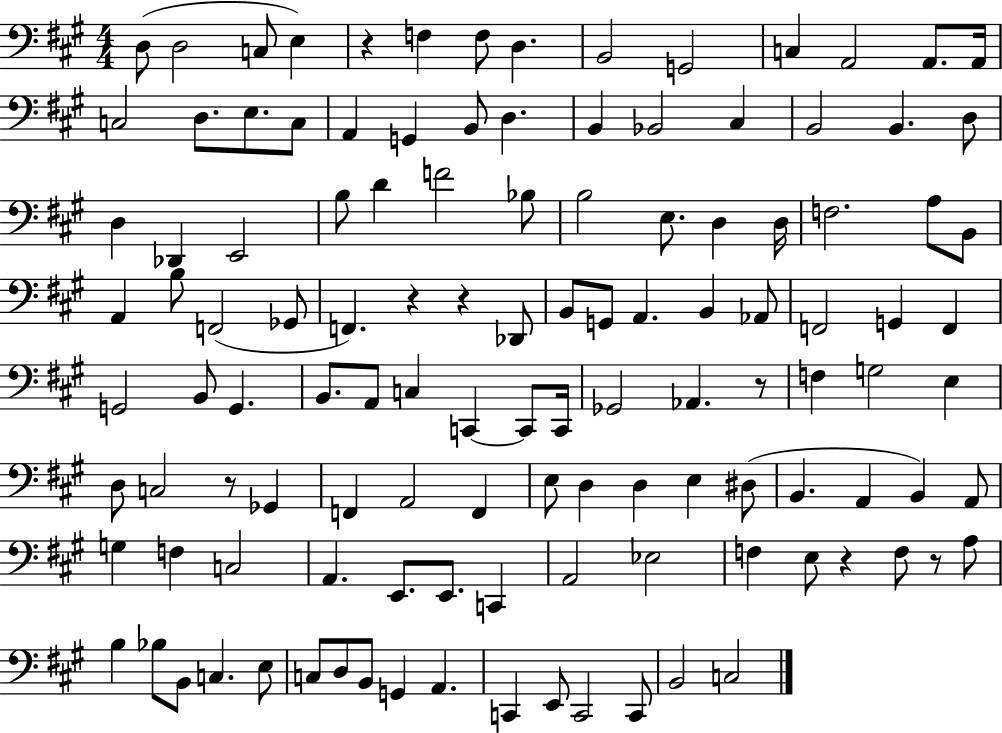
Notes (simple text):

D3/e D3/h C3/e E3/q R/q F3/q F3/e D3/q. B2/h G2/h C3/q A2/h A2/e. A2/s C3/h D3/e. E3/e. C3/e A2/q G2/q B2/e D3/q. B2/q Bb2/h C#3/q B2/h B2/q. D3/e D3/q Db2/q E2/h B3/e D4/q F4/h Bb3/e B3/h E3/e. D3/q D3/s F3/h. A3/e B2/e A2/q B3/e F2/h Gb2/e F2/q. R/q R/q Db2/e B2/e G2/e A2/q. B2/q Ab2/e F2/h G2/q F2/q G2/h B2/e G2/q. B2/e. A2/e C3/q C2/q C2/e C2/s Gb2/h Ab2/q. R/e F3/q G3/h E3/q D3/e C3/h R/e Gb2/q F2/q A2/h F2/q E3/e D3/q D3/q E3/q D#3/e B2/q. A2/q B2/q A2/e G3/q F3/q C3/h A2/q. E2/e. E2/e. C2/q A2/h Eb3/h F3/q E3/e R/q F3/e R/e A3/e B3/q Bb3/e B2/e C3/q. E3/e C3/e D3/e B2/e G2/q A2/q. C2/q E2/e C2/h C2/e B2/h C3/h